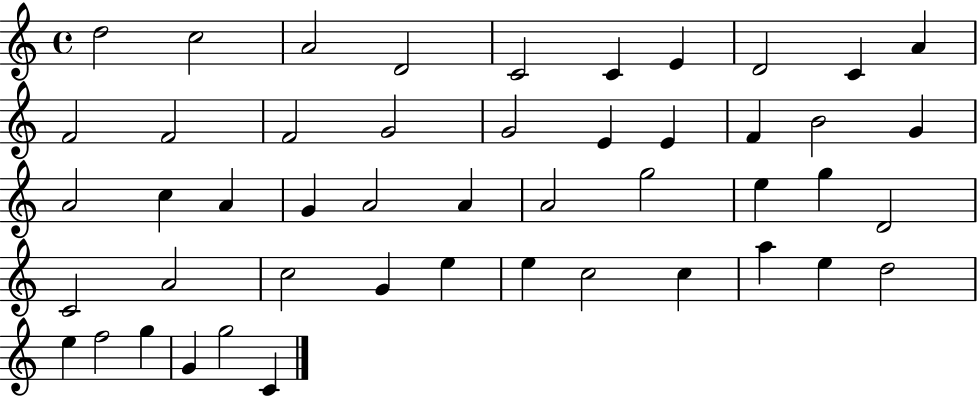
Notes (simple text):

D5/h C5/h A4/h D4/h C4/h C4/q E4/q D4/h C4/q A4/q F4/h F4/h F4/h G4/h G4/h E4/q E4/q F4/q B4/h G4/q A4/h C5/q A4/q G4/q A4/h A4/q A4/h G5/h E5/q G5/q D4/h C4/h A4/h C5/h G4/q E5/q E5/q C5/h C5/q A5/q E5/q D5/h E5/q F5/h G5/q G4/q G5/h C4/q